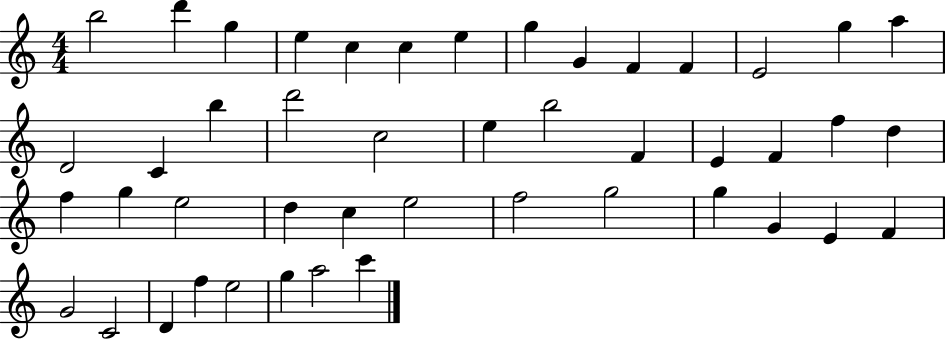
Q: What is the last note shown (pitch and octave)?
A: C6